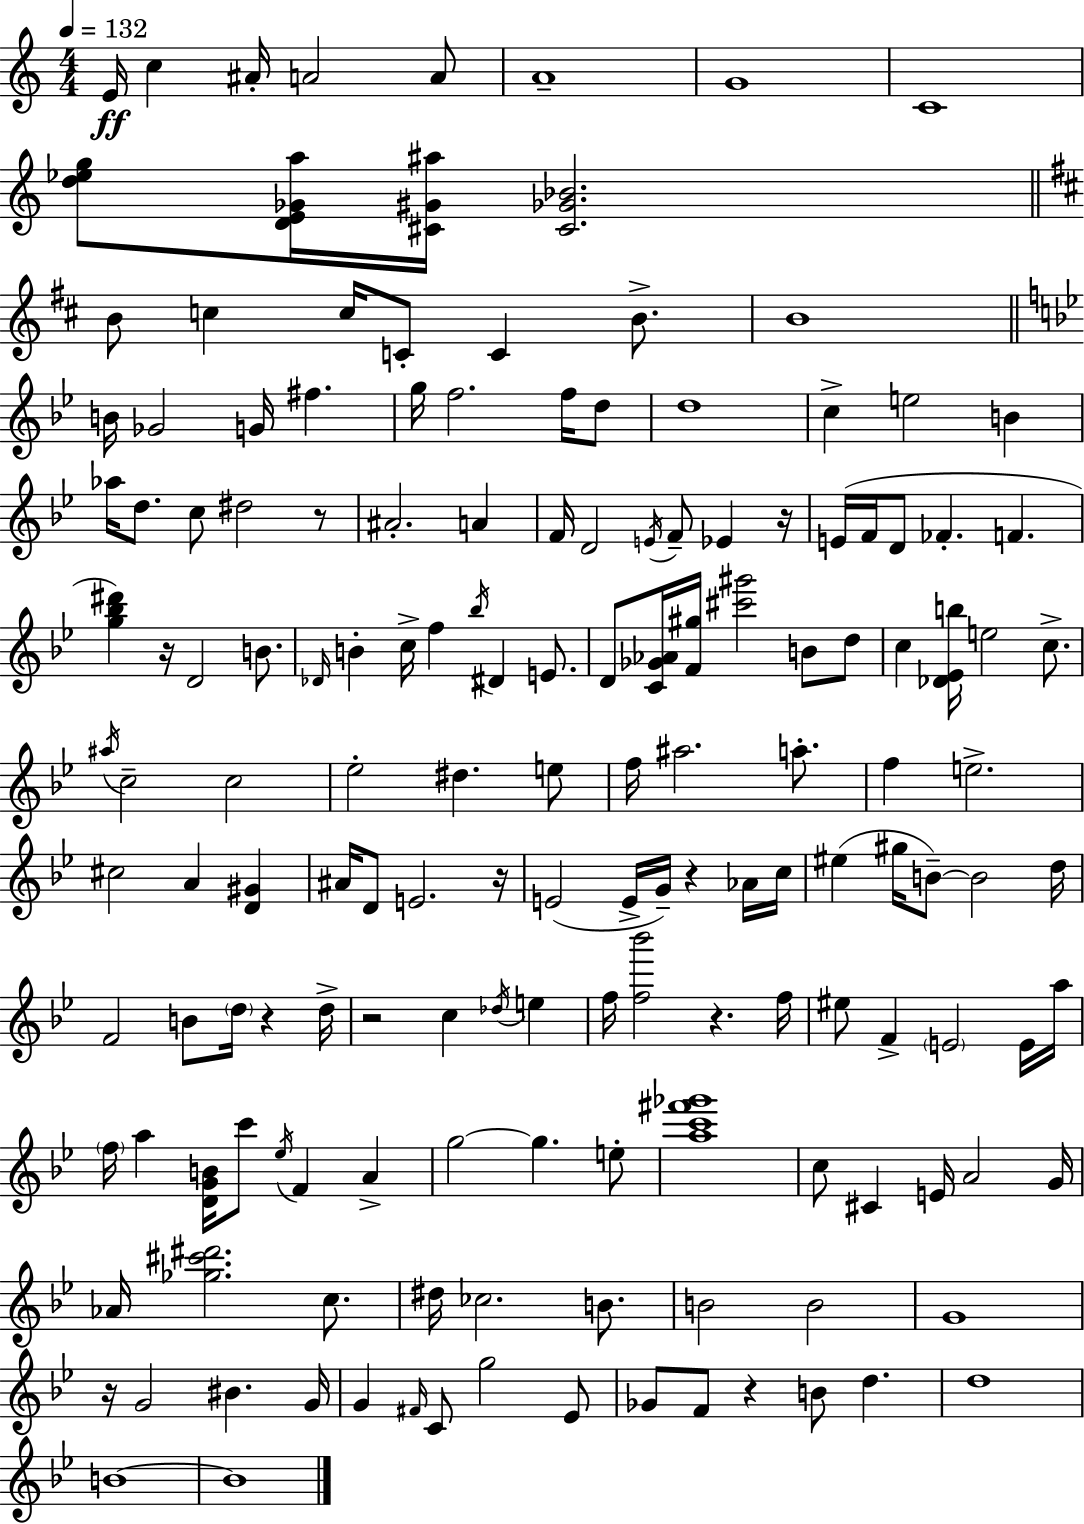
{
  \clef treble
  \numericTimeSignature
  \time 4/4
  \key c \major
  \tempo 4 = 132
  e'16\ff c''4 ais'16-. a'2 a'8 | a'1-- | g'1 | c'1 | \break <d'' ees'' g''>8 <d' e' ges' a''>16 <cis' gis' ais''>16 <cis' ges' bes'>2. | \bar "||" \break \key d \major b'8 c''4 c''16 c'8-. c'4 b'8.-> | b'1 | \bar "||" \break \key bes \major b'16 ges'2 g'16 fis''4. | g''16 f''2. f''16 d''8 | d''1 | c''4-> e''2 b'4 | \break aes''16 d''8. c''8 dis''2 r8 | ais'2.-. a'4 | f'16 d'2 \acciaccatura { e'16 } f'8-- ees'4 r16 | e'16( f'16 d'8 fes'4.-. f'4. | \break <g'' bes'' dis'''>4) r16 d'2 b'8. | \grace { des'16 } b'4-. c''16-> f''4 \acciaccatura { bes''16 } dis'4 e'8. | d'8 <c' ges' aes'>16 <f' gis''>16 <cis''' gis'''>2 b'8 d''8 | c''4 <des' ees' b''>16 e''2 c''8.-> | \break \acciaccatura { ais''16 } c''2-- c''2 | ees''2-. dis''4. e''8 | f''16 ais''2. a''8.-. | f''4 e''2.-> | \break cis''2 a'4 <d' gis'>4 | ais'16 d'8 e'2. r16 | e'2( e'16-> g'16--) r4 aes'16 c''16 | eis''4( gis''16 b'8--~) b'2 d''16 | \break f'2 b'8 \parenthesize d''16 r4 d''16-> | r2 c''4 \acciaccatura { des''16 } e''4 | f''16 <f'' bes'''>2 r4. f''16 | eis''8 f'4-> \parenthesize e'2 e'16 a''16 | \break \parenthesize f''16 a''4 <d' g' b'>16 c'''8 \acciaccatura { ees''16 } f'4 a'4-> | g''2~ g''4. e''8-. | <a'' c''' fis''' ges'''>1 | c''8 cis'4 e'16 a'2 g'16 | \break aes'16 <ges'' cis''' dis'''>2. c''8. | dis''16 ces''2. b'8. | b'2 b'2 | g'1 | \break r16 g'2 bis'4. g'16 | g'4 \grace { fis'16 } c'8 g''2 ees'8 | ges'8 f'8 r4 b'8 d''4. | d''1 | \break b'1~ | b'1 | \bar "|."
}